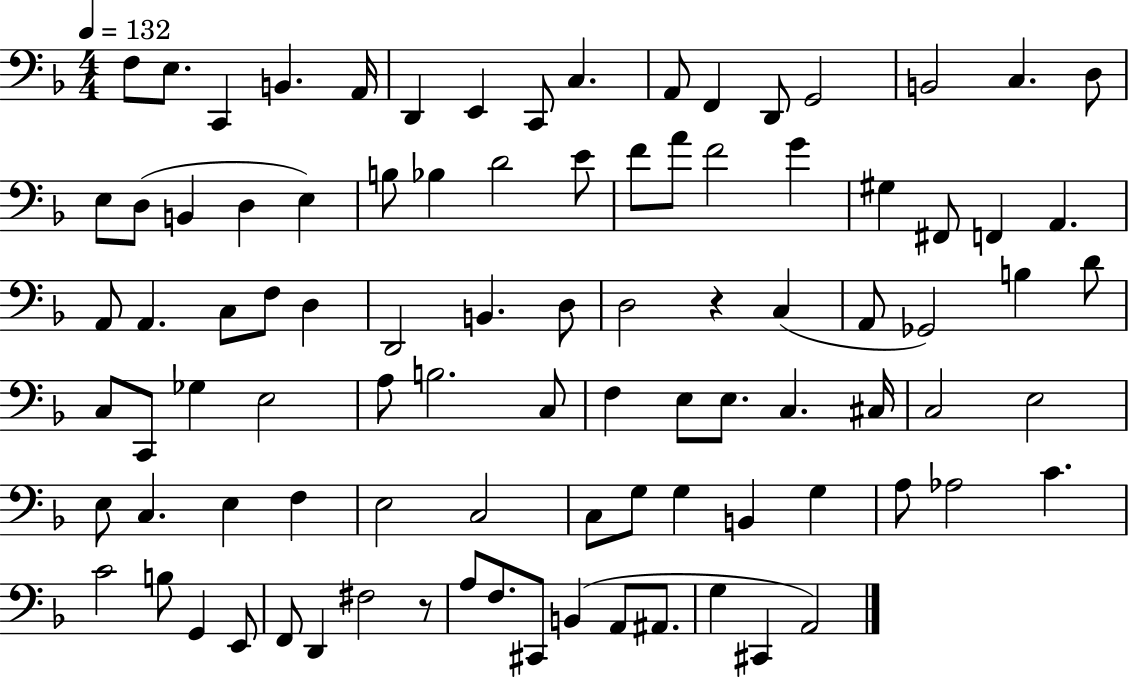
{
  \clef bass
  \numericTimeSignature
  \time 4/4
  \key f \major
  \tempo 4 = 132
  f8 e8. c,4 b,4. a,16 | d,4 e,4 c,8 c4. | a,8 f,4 d,8 g,2 | b,2 c4. d8 | \break e8 d8( b,4 d4 e4) | b8 bes4 d'2 e'8 | f'8 a'8 f'2 g'4 | gis4 fis,8 f,4 a,4. | \break a,8 a,4. c8 f8 d4 | d,2 b,4. d8 | d2 r4 c4( | a,8 ges,2) b4 d'8 | \break c8 c,8 ges4 e2 | a8 b2. c8 | f4 e8 e8. c4. cis16 | c2 e2 | \break e8 c4. e4 f4 | e2 c2 | c8 g8 g4 b,4 g4 | a8 aes2 c'4. | \break c'2 b8 g,4 e,8 | f,8 d,4 fis2 r8 | a8 f8. cis,8 b,4( a,8 ais,8. | g4 cis,4 a,2) | \break \bar "|."
}